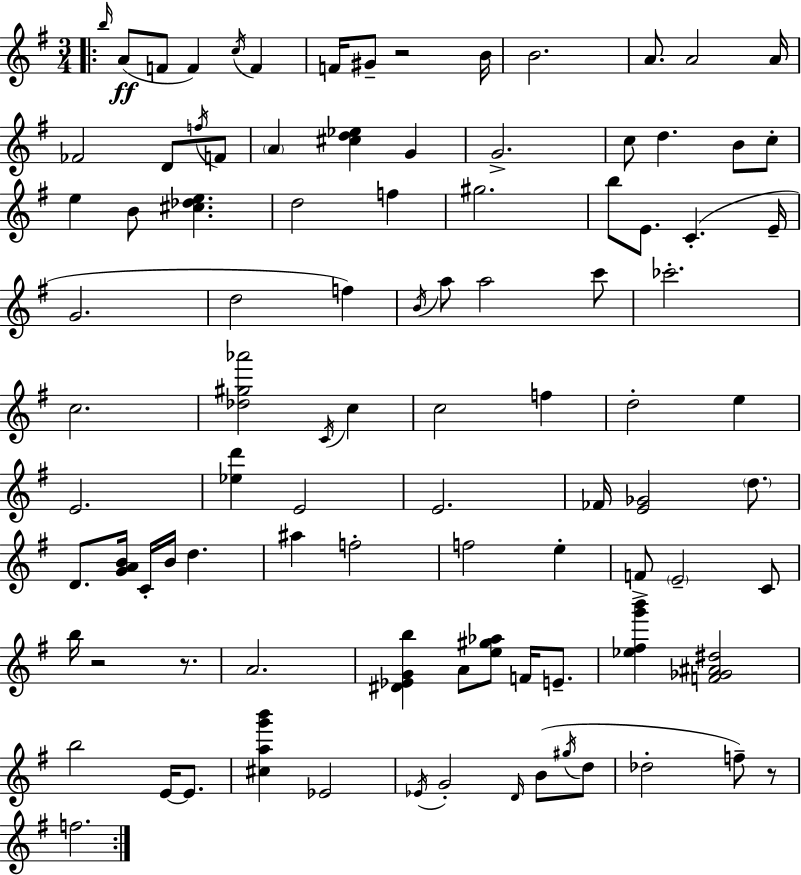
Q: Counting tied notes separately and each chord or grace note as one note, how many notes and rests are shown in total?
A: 97